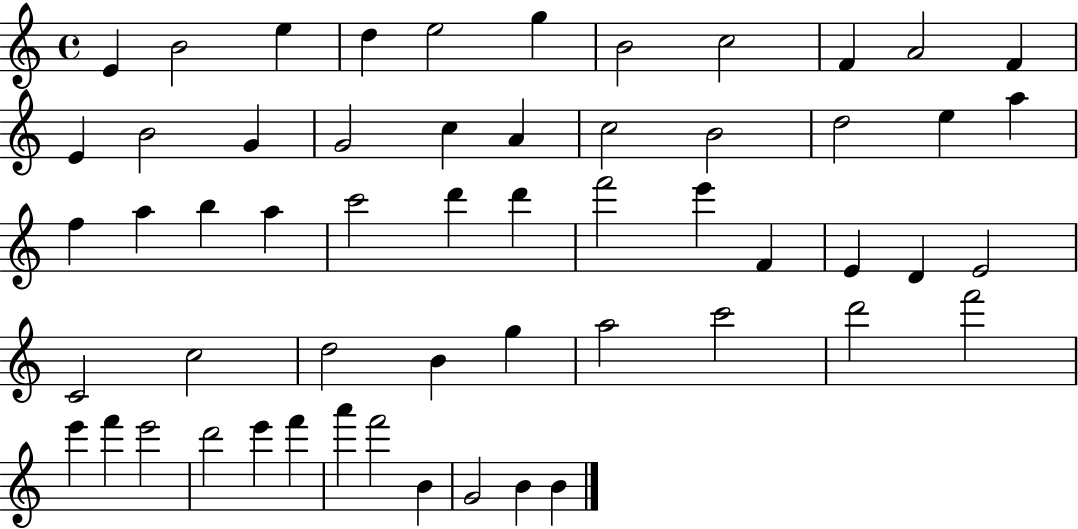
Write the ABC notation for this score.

X:1
T:
M:C
L:1/8
K:C
E2 B4 e2 | d2 e4 g2 | B4 c4 | F2 A4 F2 |
E2 B4 G2 | G4 c2 A2 | c4 B4 | d4 e2 a2 |
f2 a2 b2 a2 | c'4 d'2 d'2 | f'4 e'2 F2 | E2 D2 E4 |
C4 c4 | d4 B2 g2 | a4 c'4 | d'4 f'4 |
e'2 f'2 e'4 | d'4 e'2 f'2 | a'2 f'4 B2 | G4 B2 B2 |]